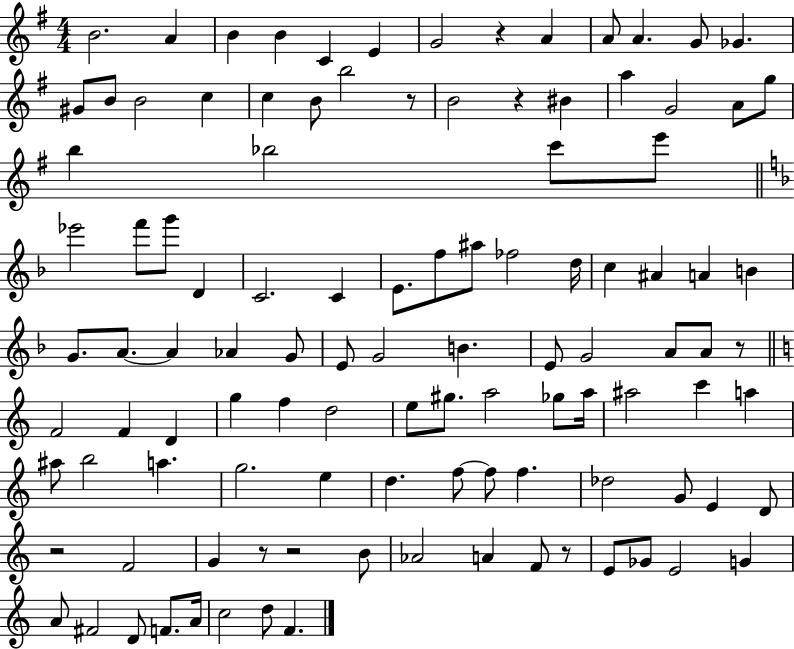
X:1
T:
M:4/4
L:1/8
K:G
B6 A2 | B2 B2 C2 E2 | G4 z2 A2 | A A3 G _G3 |
^G B B4 c2 | c2 B b4 z | B4 z2 ^B2 | a2 G4 A g |
b2 _b4 c' e' ||
K:F
_e'4 f' g' D2 | C6 C2 | E3/2 f ^a _f4 d/2 | c2 ^A2 =A2 =B2 |
G3/2 A3/2- A2 _A2 G | E G4 =B3 | E G4 A A z ||
K:Am
F4 F2 D2 | g2 f2 d4 | e ^g3/2 a4 _g a/2 | ^a4 c'2 =a2 |
^a b4 =a3 | g6 e2 | d3 f- f f3 | _d4 G E2 =D |
z4 F4 | G2 z z4 B | _A4 =A2 F z | E _G E4 =G2 |
A ^F4 D =F3/2 A/2 | c4 d F3 |]